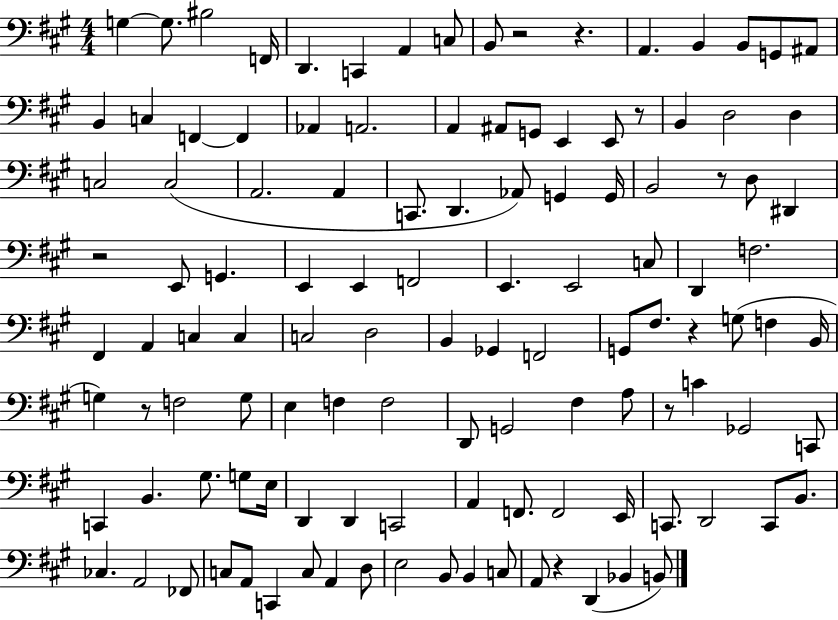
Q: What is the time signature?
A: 4/4